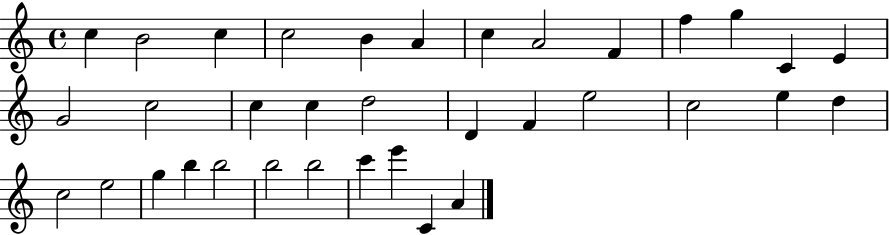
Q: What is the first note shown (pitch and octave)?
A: C5